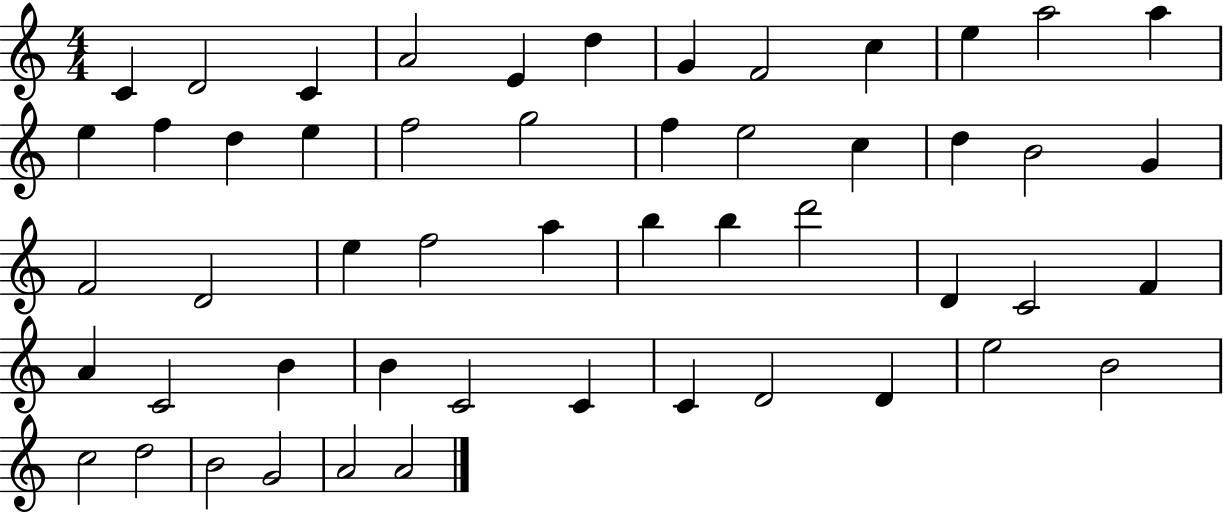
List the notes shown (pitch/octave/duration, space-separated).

C4/q D4/h C4/q A4/h E4/q D5/q G4/q F4/h C5/q E5/q A5/h A5/q E5/q F5/q D5/q E5/q F5/h G5/h F5/q E5/h C5/q D5/q B4/h G4/q F4/h D4/h E5/q F5/h A5/q B5/q B5/q D6/h D4/q C4/h F4/q A4/q C4/h B4/q B4/q C4/h C4/q C4/q D4/h D4/q E5/h B4/h C5/h D5/h B4/h G4/h A4/h A4/h